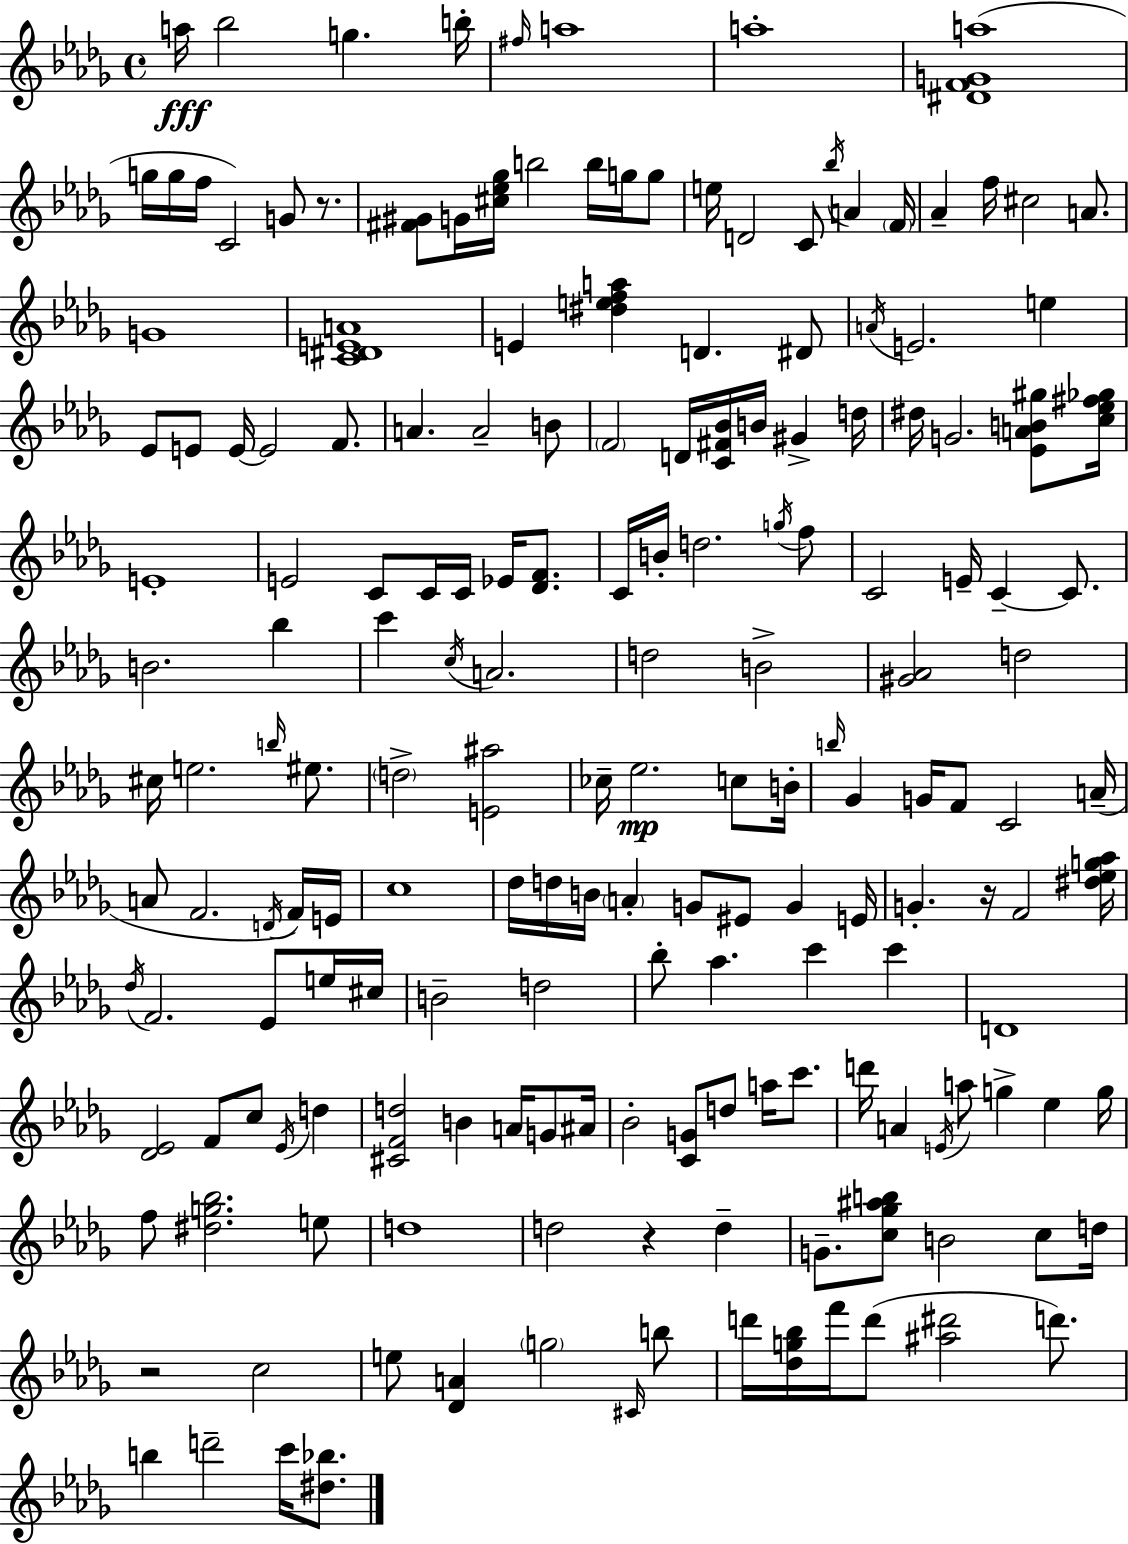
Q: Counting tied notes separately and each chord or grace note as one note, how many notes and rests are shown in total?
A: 180